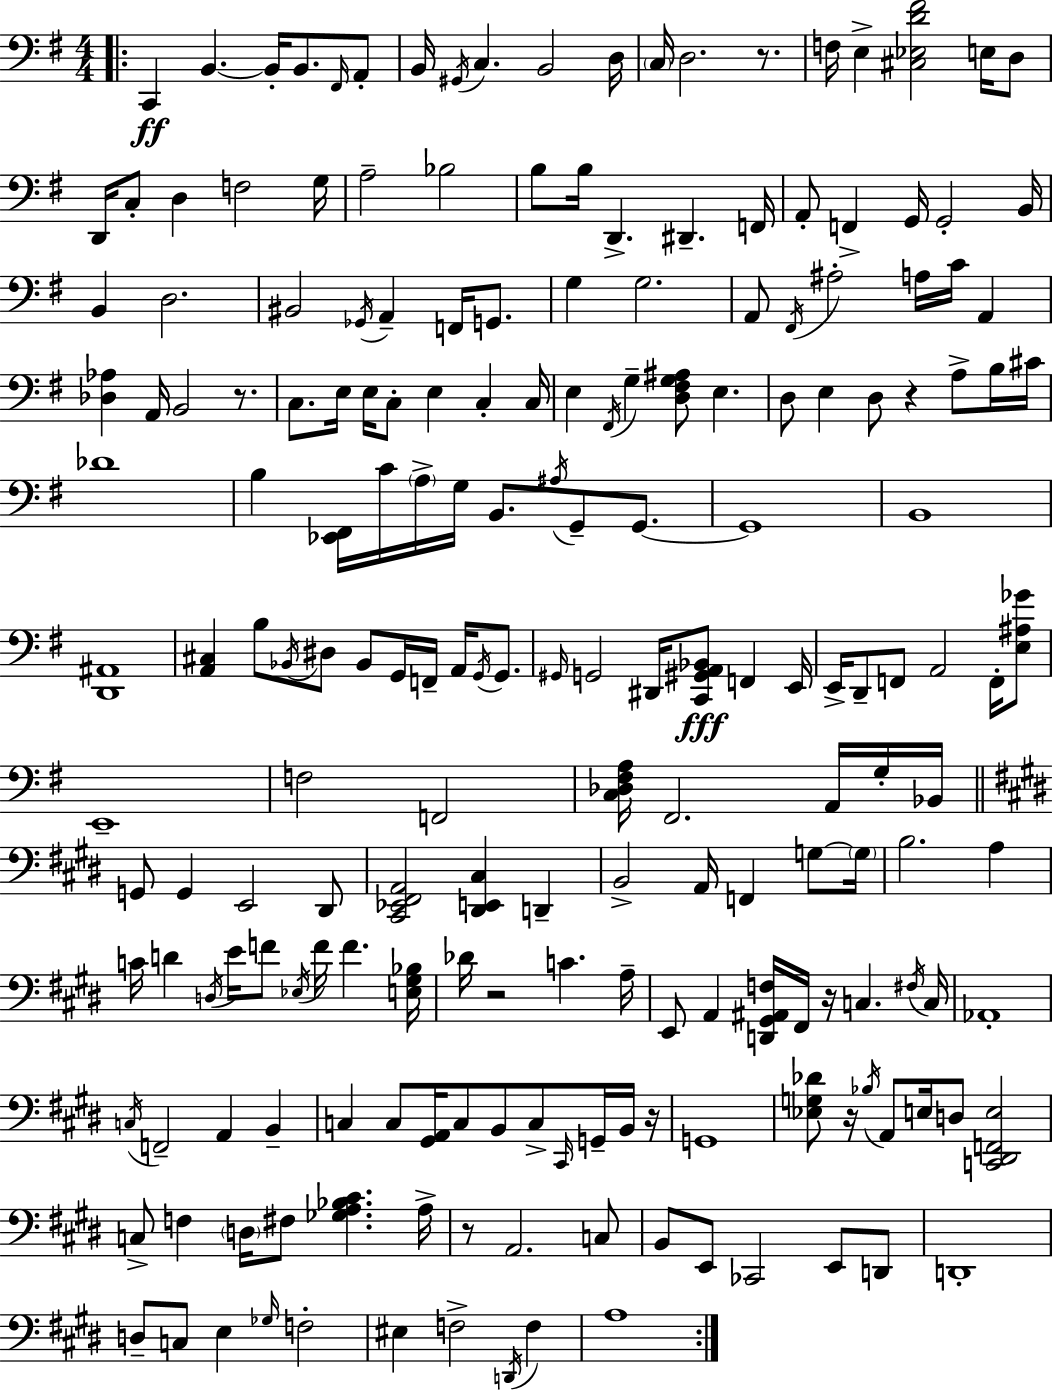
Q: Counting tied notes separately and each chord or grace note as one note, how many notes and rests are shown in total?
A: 200